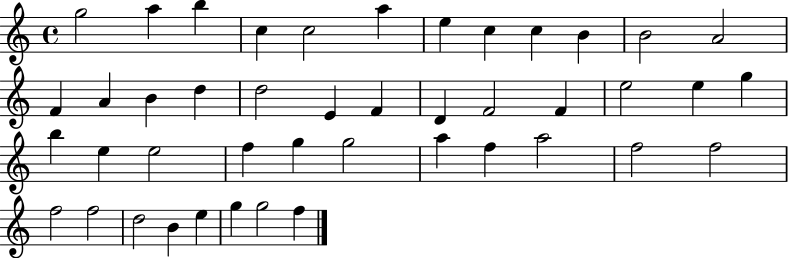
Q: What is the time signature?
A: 4/4